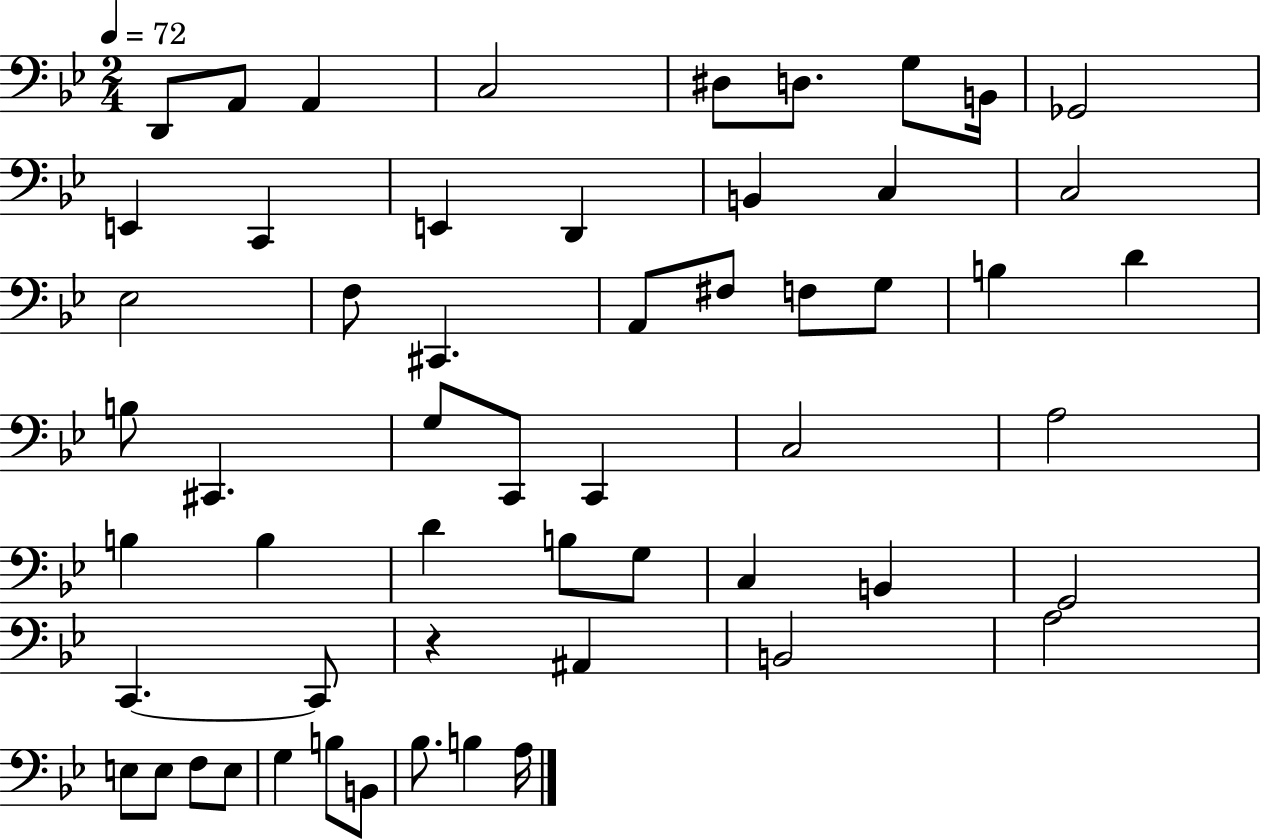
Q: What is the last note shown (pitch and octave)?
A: A3